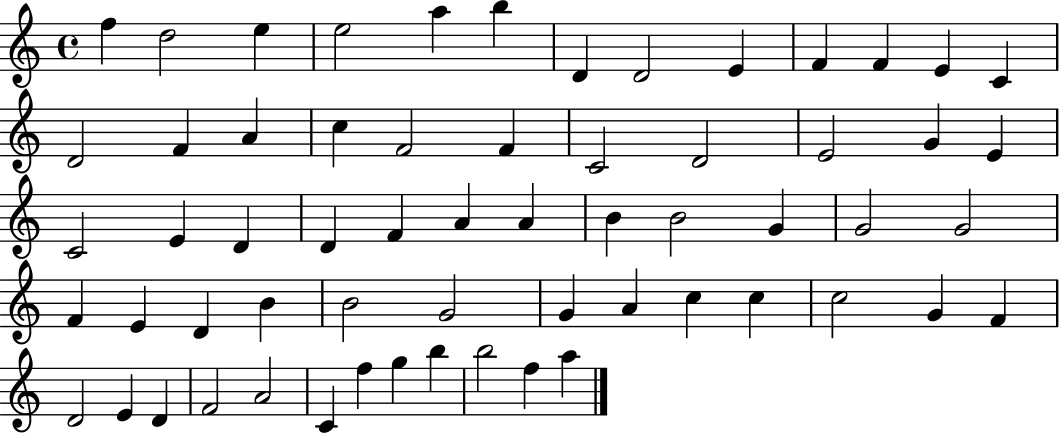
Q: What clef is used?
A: treble